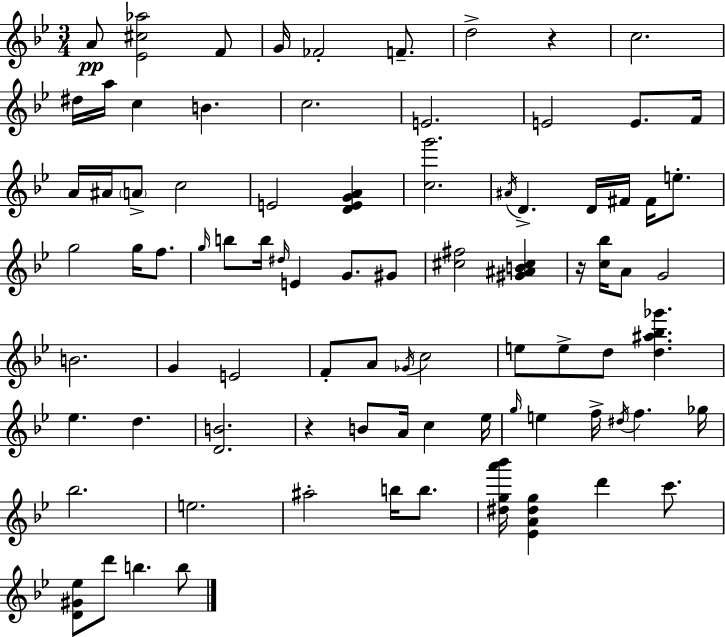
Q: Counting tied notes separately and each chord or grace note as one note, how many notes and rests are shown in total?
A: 85